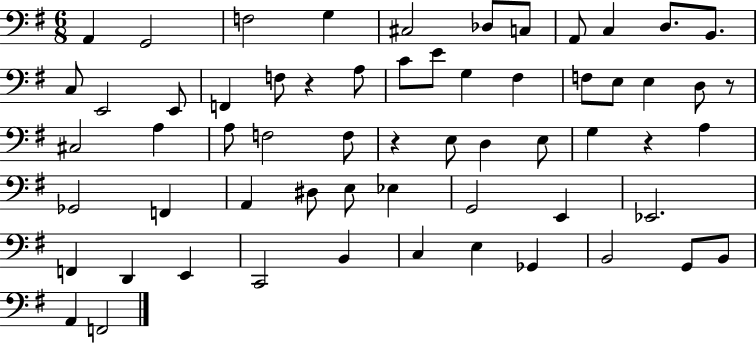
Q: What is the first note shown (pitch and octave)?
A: A2